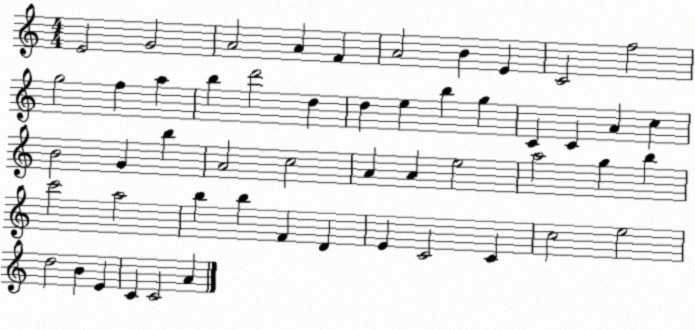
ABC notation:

X:1
T:
M:4/4
L:1/8
K:C
E4 G4 | A4 A2 F2 | A4 B2 E2 | C4 f4 |
g4 f2 a2 | b2 d'4 d2 | d2 e2 b2 g2 | C2 C2 A2 c2 |
B4 G2 b2 | A4 c4 | A2 A2 e4 | a4 g2 b2 |
c'4 a4 | b2 b2 F2 D2 | E2 C4 C2 | c4 e4 |
d4 B2 E2 | C2 C4 A2 |]